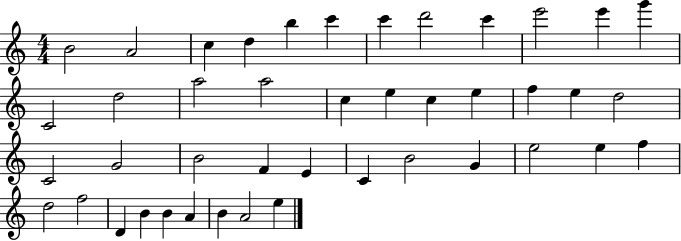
X:1
T:
M:4/4
L:1/8
K:C
B4 A4 | c2 d2 b2 c'2 | c'2 d'4 c'2 | e'4 e'2 g'2 |
C4 d4 | a4 a4 | c2 e2 c2 e2 | f2 e2 d4 |
C4 G4 | B4 F2 E2 | C2 B4 G2 | e4 e2 f2 |
d4 f4 | D2 B2 B2 A2 | B2 A4 e2 |]